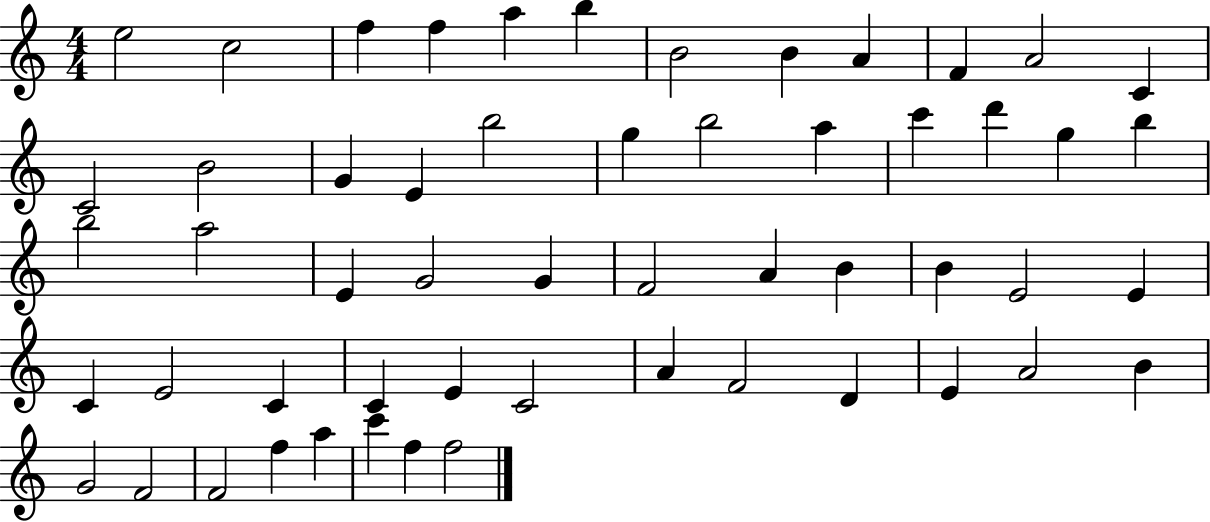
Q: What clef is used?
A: treble